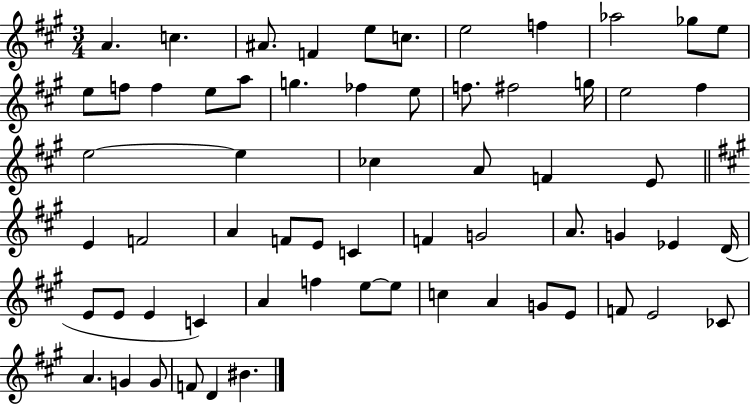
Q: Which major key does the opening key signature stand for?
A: A major